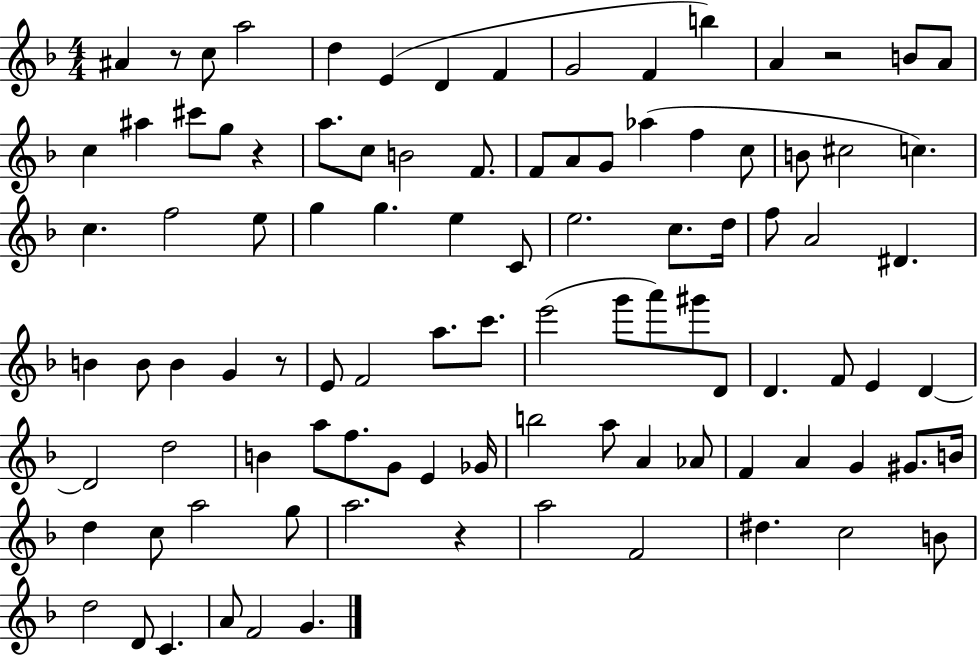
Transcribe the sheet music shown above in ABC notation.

X:1
T:
M:4/4
L:1/8
K:F
^A2 z c =a4 | d2 (E2 D2 F2 | G4 F2 =b2) | A2 z4 =B A |
c2 ^a2 ^c' g z2 | a3/2 c =B4 F3/2 | F A G (_a2 f2 c | =B ^c4 =c3) |
c3 f4 e | g2 g3 e2 C | e6 c3/2 d/2 | f A4 ^D3 |
=B2 =B =B2 G2 z | E F4 a3/2 c'3/2 | (e'4 g' a') ^g' D | D3 F E2 D2- |
D4 d4 | =B2 a f3/2 G E2 _G/2 | =b4 a A2 _A | F2 A2 G2 ^G3/2 =B/2 |
d2 c a4 g | a6 z2 | a4 F4 | ^d3 c4 =B |
d4 D C3 | A F4 G3 |]